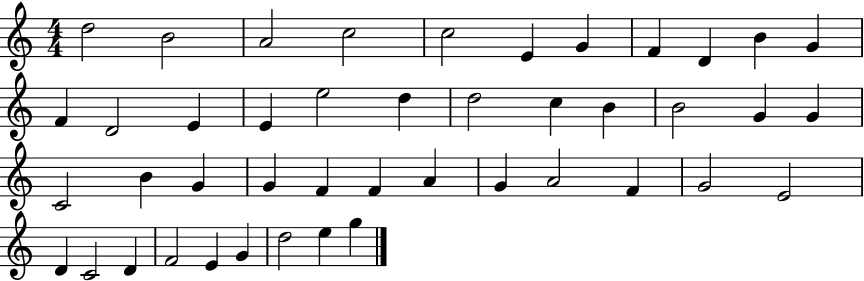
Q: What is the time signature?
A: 4/4